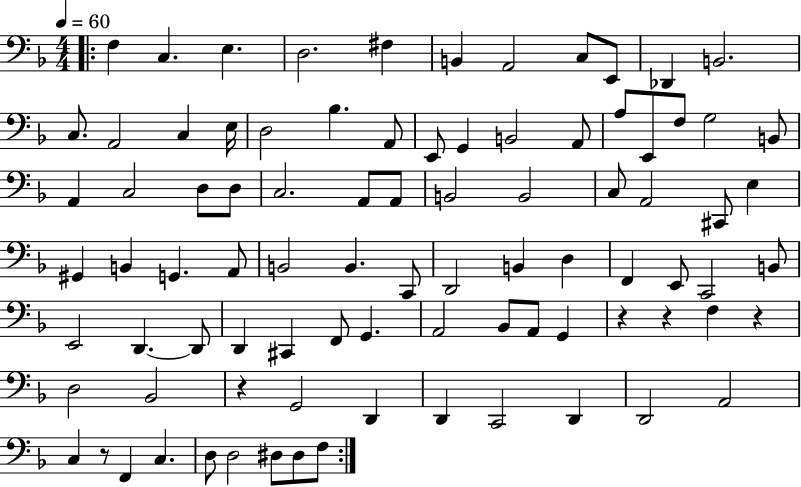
F3/q C3/q. E3/q. D3/h. F#3/q B2/q A2/h C3/e E2/e Db2/q B2/h. C3/e. A2/h C3/q E3/s D3/h Bb3/q. A2/e E2/e G2/q B2/h A2/e A3/e E2/e F3/e G3/h B2/e A2/q C3/h D3/e D3/e C3/h. A2/e A2/e B2/h B2/h C3/e A2/h C#2/e E3/q G#2/q B2/q G2/q. A2/e B2/h B2/q. C2/e D2/h B2/q D3/q F2/q E2/e C2/h B2/e E2/h D2/q. D2/e D2/q C#2/q F2/e G2/q. A2/h Bb2/e A2/e G2/q R/q R/q F3/q R/q D3/h Bb2/h R/q G2/h D2/q D2/q C2/h D2/q D2/h A2/h C3/q R/e F2/q C3/q. D3/e D3/h D#3/e D#3/e F3/e